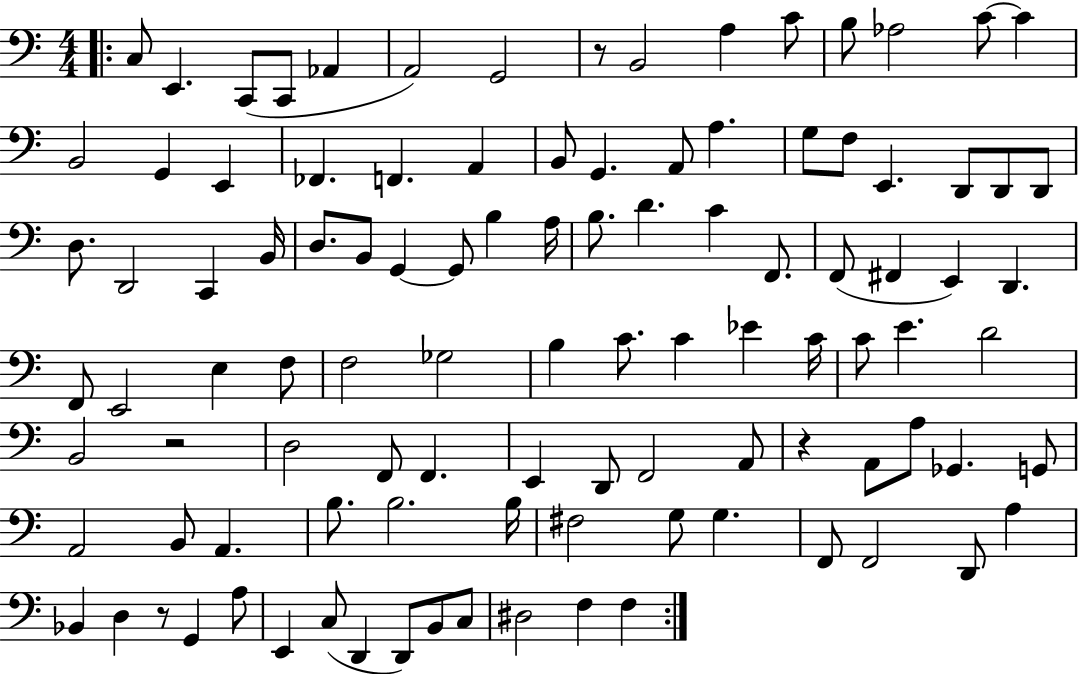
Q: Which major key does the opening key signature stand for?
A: C major